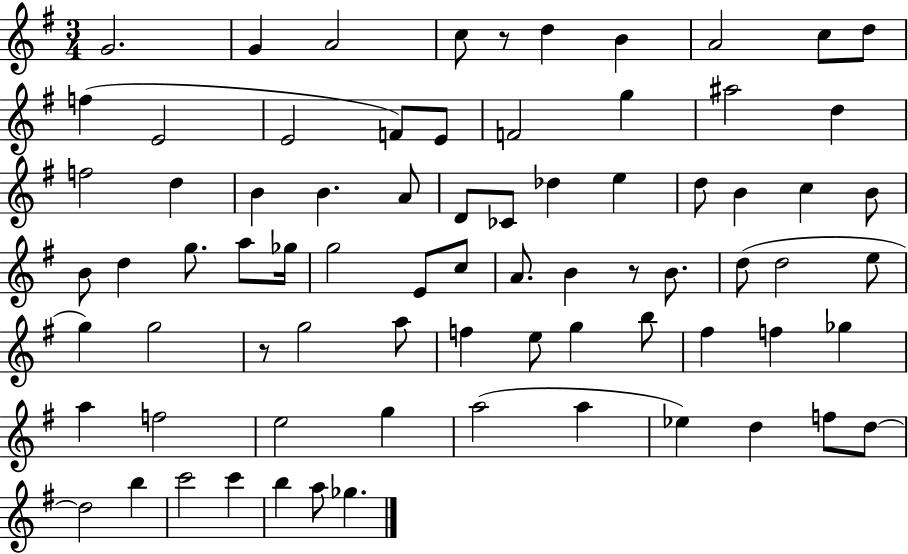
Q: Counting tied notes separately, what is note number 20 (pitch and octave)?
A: D5